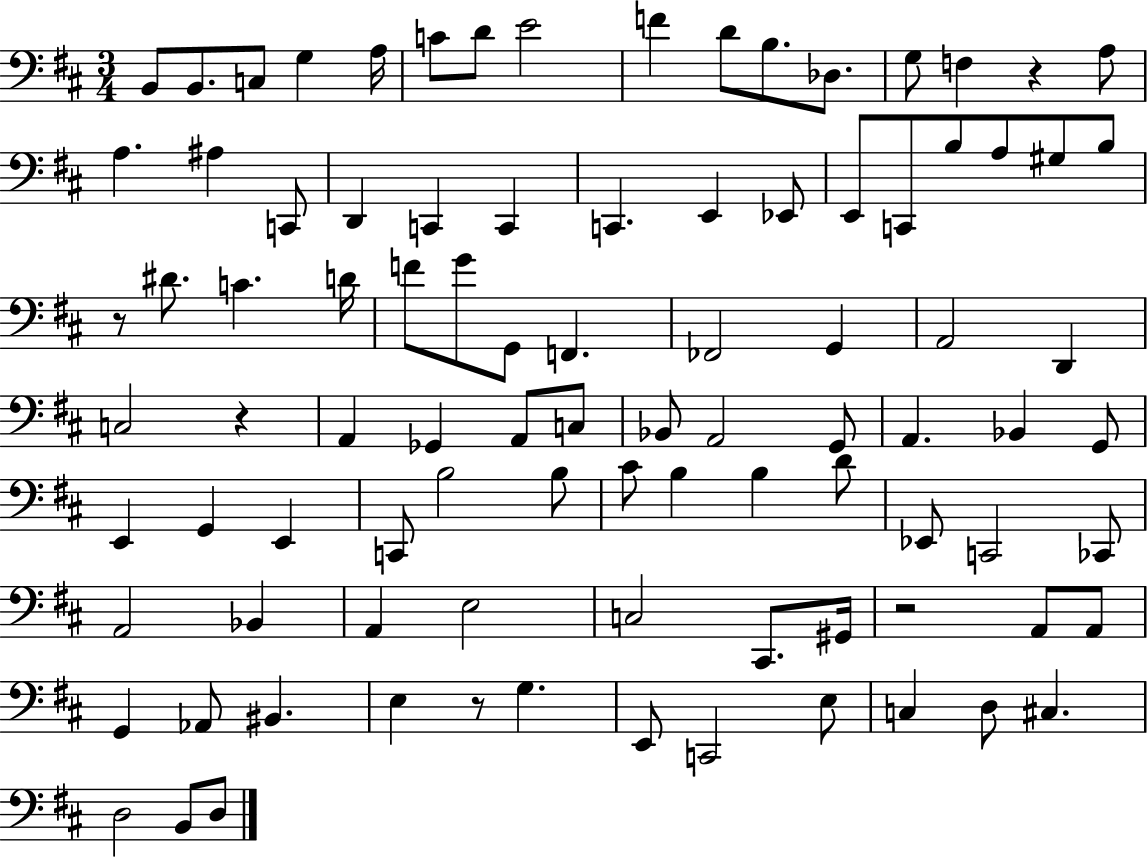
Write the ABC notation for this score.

X:1
T:
M:3/4
L:1/8
K:D clef=bass
B,, B,,3/2 =C, G,2 A,/2 | =C D E4 | =F2 D B,3/2 _D,3/2 | G, =F,2 z2 A, |
A,3 ^A,2 =C,, | D,,2 =C,,2 =C,,2 | =C,,3 E,,2 _E,, | E,, =C,, B, A, ^G, B, |
z ^D3/2 =C3 =D/2 | =F G G,, =F,,3 | _F,,4 G,,2 | A,,4 D,,2 |
=C,4 z2 | A,,2 _G,,2 A,, =C, | _B,, A,,4 G,, | A,,3 _B,,2 G,, |
E,,2 G,,2 E,,2 | =C,, B,4 B, | C B,2 B,2 D | _E,, =C,,4 _C,, |
A,,4 _B,,2 | A,,2 E,4 | =C,4 ^C,,3/2 ^G,,/2 | z4 A,, A,, |
G,,2 _A,, ^B,,3 | E,2 z G,3 | E,, =C,,4 E, | =C,2 D, ^C,3 |
D,4 B,, D, |]